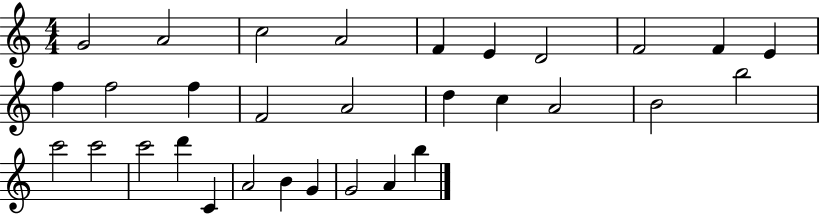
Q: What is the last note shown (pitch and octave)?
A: B5